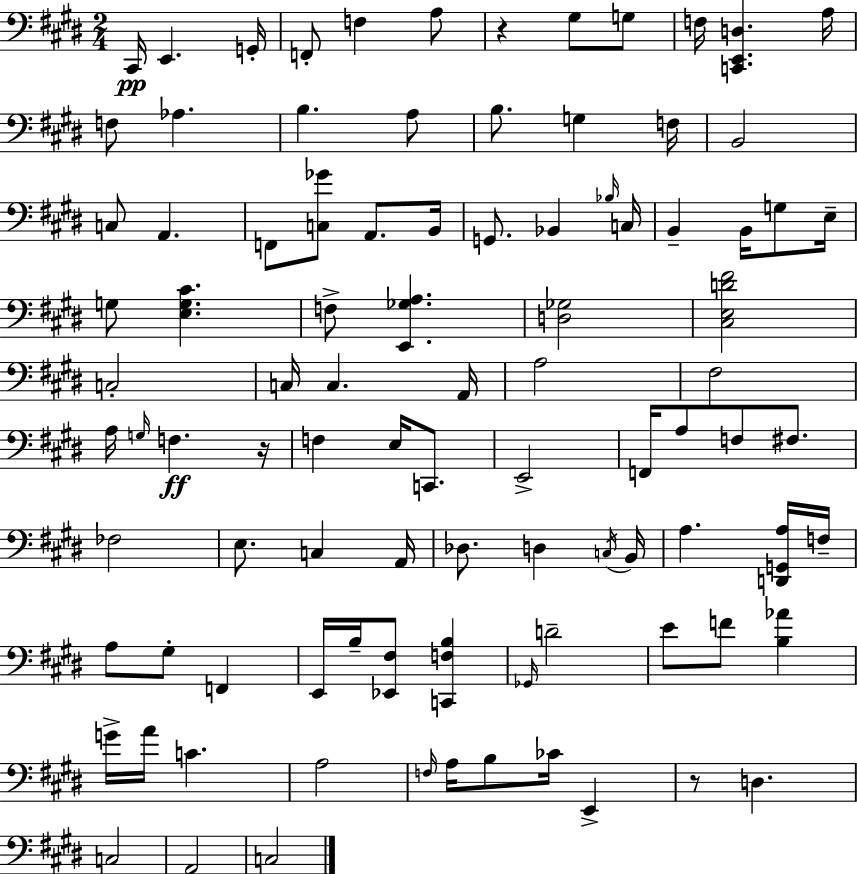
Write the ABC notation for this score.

X:1
T:
M:2/4
L:1/8
K:E clef=bass
!pp!C,,/2 E,,3 .=G,,/2 | .=F,, =F,2 A, | z2 G, =G, | =F,/2 [=C,,E,,=D,]3 A,/2 |
=F, _A,3 | B,3 A, | B,3/2 =G,2 =F,/2 | B,,4 |
=C, A,,3 | =F,, [=C,_G] A,,3/2 B,,/2 | =G,,3/2 _B,,2 {_B,/2} =C,/2 | !tenuto!B,,2 B,,/2 =G, !tenuto!E,/2 |
=G, [E,=G,C]3 | !accent!=F, [E,,_G,A,]3 | [=D,_G,]4 | [C,E,=DF]4 |
.=C,4 | =C,/2 =C,3 A,,/2 | A,4 | F,4 |
A,/2 {=G,/2} !ff!=F,3 z/2 | =F,2 E,/2 =C,,3/2 | !accent!E,,4 | =F,,/2 A, =F, ^F,3/2 |
_F,4 | E,3/2 =C,2 A,,/2 | _D,3/2 =D,2 {/=C,/2} B,,/2 | A,3 [=D,,=G,,A,]/2 !tenuto!=F,/2 |
A, .G, =F,,2 | E,,/2 !tenuto!B,/2 [_E,,F,] [=C,,=F,B,]2 | {_G,,/2} !tenuto!=D4 | E =F [B,_A]2 |
!accent!=G/2 A/2 =C3 | A,4 | {=F,/2} A,/2 B, _C/2 !accent!E,,2 | z =D,3 |
=C,4 | A,,4 | =C,4 |]